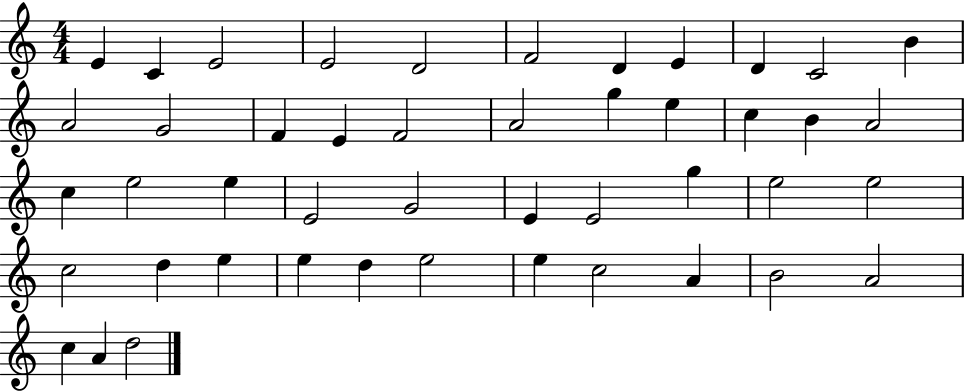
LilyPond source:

{
  \clef treble
  \numericTimeSignature
  \time 4/4
  \key c \major
  e'4 c'4 e'2 | e'2 d'2 | f'2 d'4 e'4 | d'4 c'2 b'4 | \break a'2 g'2 | f'4 e'4 f'2 | a'2 g''4 e''4 | c''4 b'4 a'2 | \break c''4 e''2 e''4 | e'2 g'2 | e'4 e'2 g''4 | e''2 e''2 | \break c''2 d''4 e''4 | e''4 d''4 e''2 | e''4 c''2 a'4 | b'2 a'2 | \break c''4 a'4 d''2 | \bar "|."
}